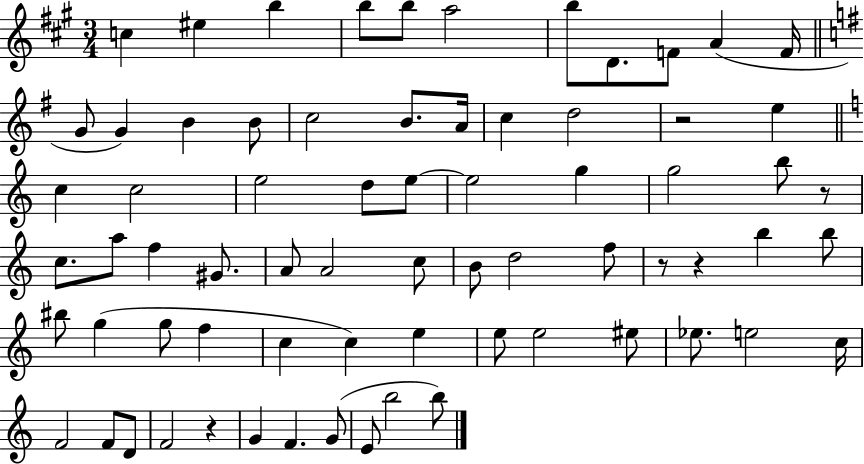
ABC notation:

X:1
T:
M:3/4
L:1/8
K:A
=c2 ^e2 b2 | b b a4 | b D3/2 =F (A2 =F/2 ||
K:Em
G G2) B2 B | c4 B3/2 A/2 | c2 d4 | z4 e2 ||
K:C
c2 c4 | e4 d e- | e4 g2 | g4 b z |
c3/2 a f2 ^G3/2 | A A4 c | B d4 f | z z2 b2 b |
^b (g2 g f2 | c2 c2) e2 | e e4 ^e | _e3/2 =e4 c/2 |
F4 F D | F4 z2 | G2 F3 (G | E b4 b) |]